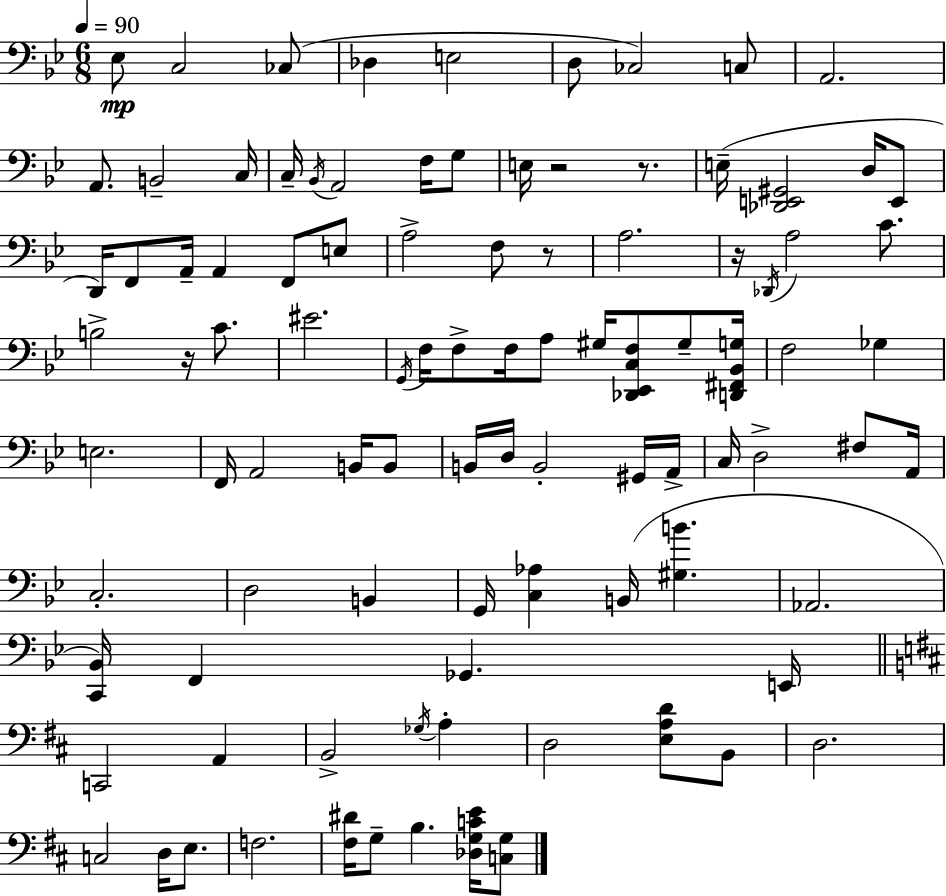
{
  \clef bass
  \numericTimeSignature
  \time 6/8
  \key bes \major
  \tempo 4 = 90
  ees8\mp c2 ces8( | des4 e2 | d8 ces2) c8 | a,2. | \break a,8. b,2-- c16 | c16-- \acciaccatura { bes,16 } a,2 f16 g8 | e16 r2 r8. | e16--( <des, e, gis,>2 d16 e,8 | \break d,16) f,8 a,16-- a,4 f,8 e8 | a2-> f8 r8 | a2. | r16 \acciaccatura { des,16 } a2 c'8. | \break b2-> r16 c'8. | eis'2. | \acciaccatura { g,16 } f16 f8-> f16 a8 gis16 <des, ees, c f>8 gis8-- <d, fis, bes, g>16 | f2 ges4 | \break e2. | f,16 a,2 b,16 b,8 | b,16 d16 b,2-. gis,16 a,16-> | c16 d2-> fis8 a,16 | \break c2.-. | d2 b,4 | g,16 <c aes>4 b,16( <gis b'>4. | aes,2. | \break <c, bes,>16) f,4 ges,4. e,16 | \bar "||" \break \key b \minor c,2 a,4 | b,2-> \acciaccatura { ges16 } a4-. | d2 <e a d'>8 b,8 | d2. | \break c2 d16 e8. | f2. | <fis dis'>16 g8-- b4. <des g c' e'>16 <c g>8 | \bar "|."
}